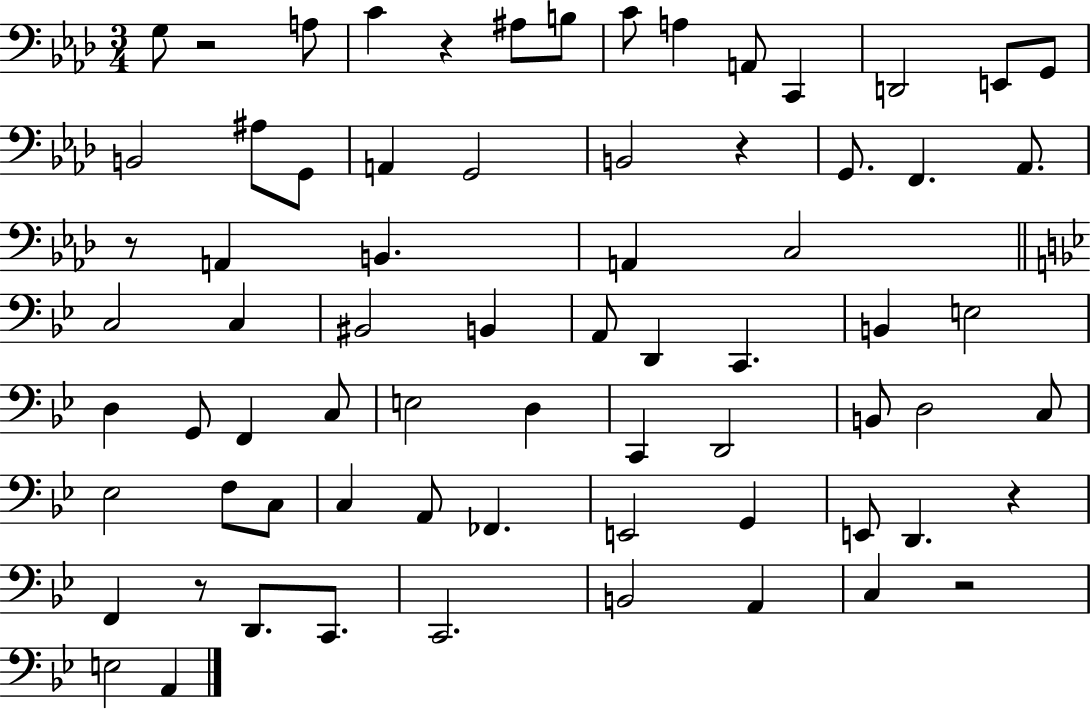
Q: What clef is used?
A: bass